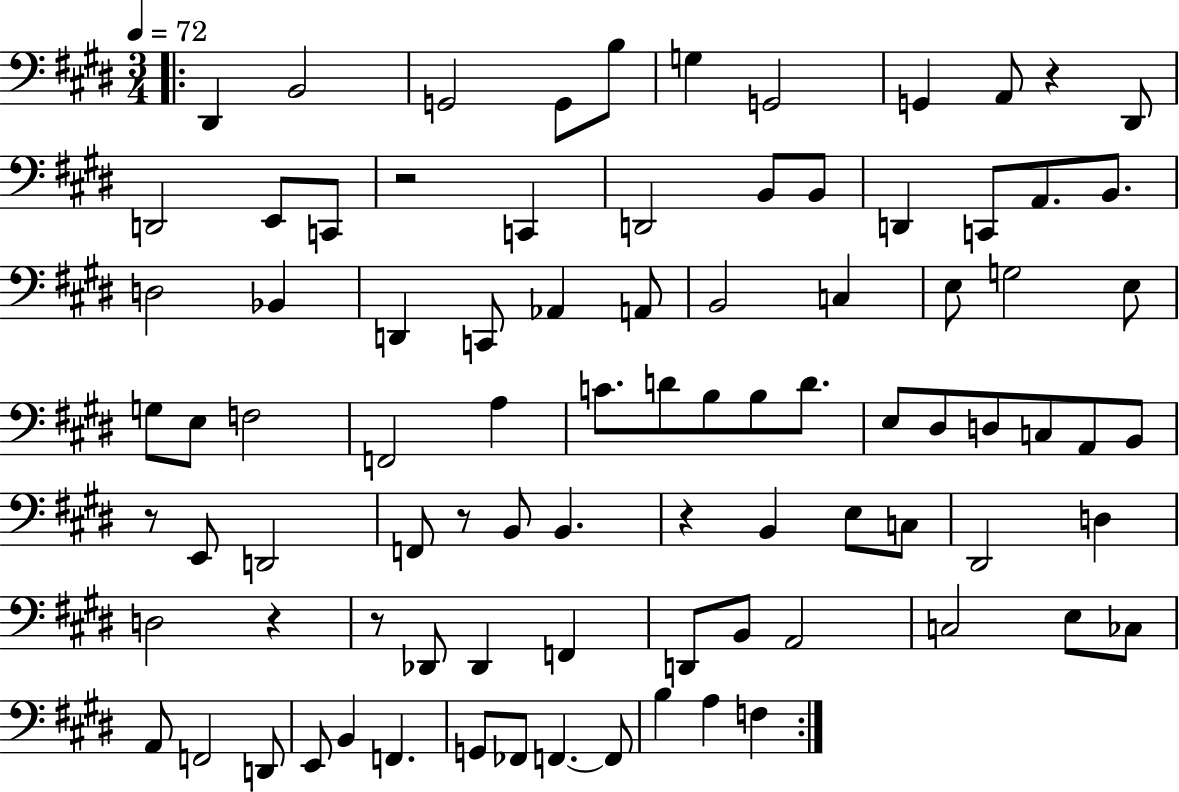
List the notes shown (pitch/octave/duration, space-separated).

D#2/q B2/h G2/h G2/e B3/e G3/q G2/h G2/q A2/e R/q D#2/e D2/h E2/e C2/e R/h C2/q D2/h B2/e B2/e D2/q C2/e A2/e. B2/e. D3/h Bb2/q D2/q C2/e Ab2/q A2/e B2/h C3/q E3/e G3/h E3/e G3/e E3/e F3/h F2/h A3/q C4/e. D4/e B3/e B3/e D4/e. E3/e D#3/e D3/e C3/e A2/e B2/e R/e E2/e D2/h F2/e R/e B2/e B2/q. R/q B2/q E3/e C3/e D#2/h D3/q D3/h R/q R/e Db2/e Db2/q F2/q D2/e B2/e A2/h C3/h E3/e Cb3/e A2/e F2/h D2/e E2/e B2/q F2/q. G2/e Fb2/e F2/q. F2/e B3/q A3/q F3/q